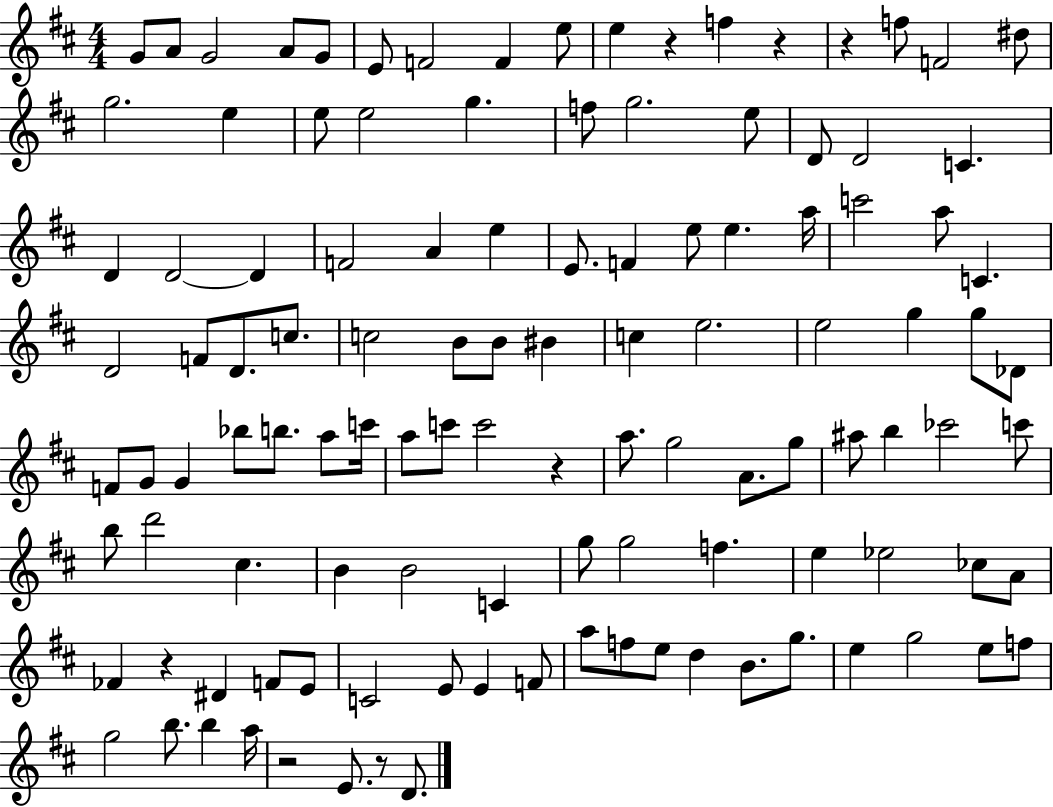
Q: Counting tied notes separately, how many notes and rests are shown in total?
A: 115